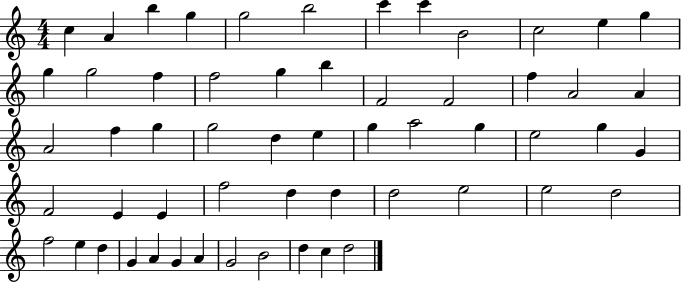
X:1
T:
M:4/4
L:1/8
K:C
c2 A2 b2 g2 | g4 b4 | c'2 c'2 B4 | c4 e2 g2 |
g2 g4 f2 | f4 g2 b2 | F4 F4 | f2 A4 A2 |
A4 f2 g2 | g4 d2 e2 | g2 a4 g2 | e4 g2 G2 |
F4 E2 E2 | f4 d2 d2 | d4 e4 | e4 d4 |
f4 e2 d2 | G2 A2 G2 A2 | G4 B4 | d2 c2 d4 |]